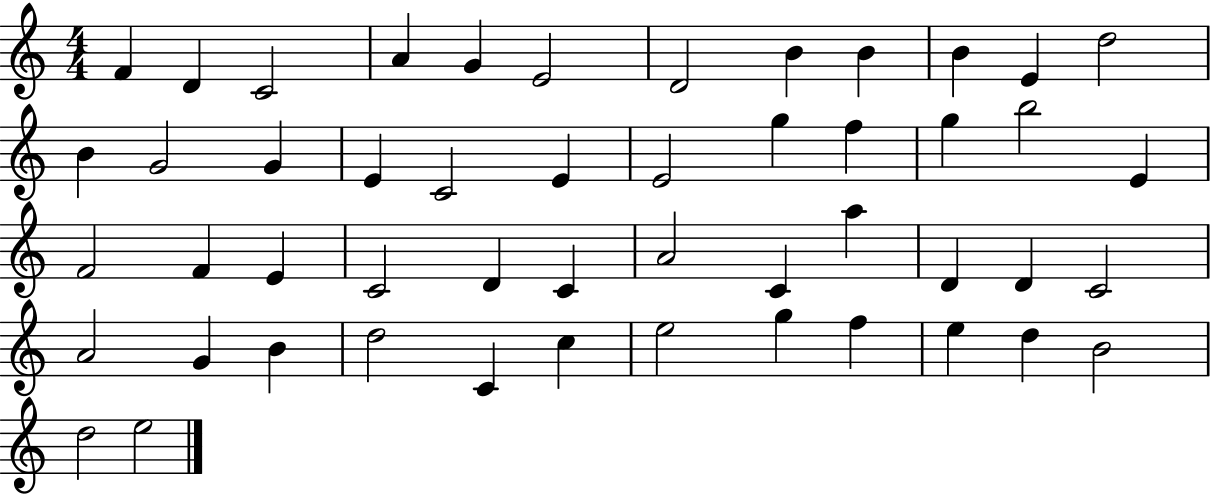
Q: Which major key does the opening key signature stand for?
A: C major